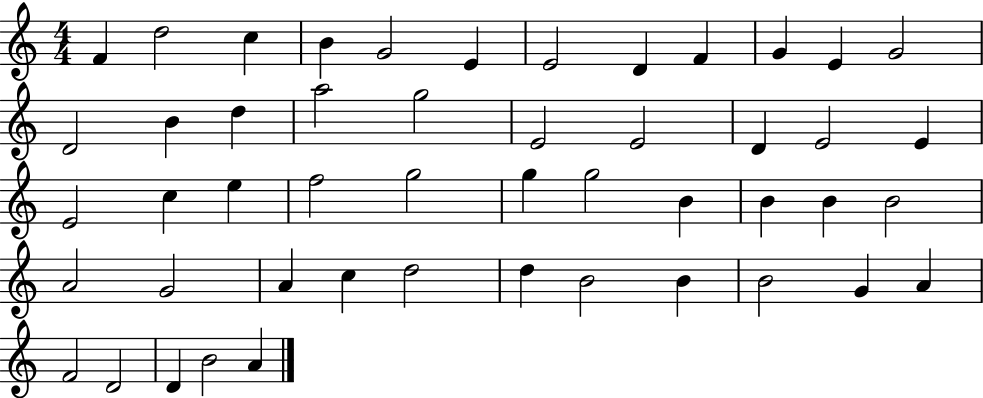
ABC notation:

X:1
T:
M:4/4
L:1/8
K:C
F2 d4 c2 | B2 G4 E2 | E4 D2 F2 | G2 E2 G4 |
D4 B2 d2 | a4 g4 | E4 E4 | D2 E4 E2 |
E4 c2 e2 | f4 g4 | g2 g4 B2 | B2 B2 B4 |
A4 G4 | A2 c2 d4 | d2 B4 B2 | B4 G2 A2 |
F4 D4 | D2 B4 A2 |]